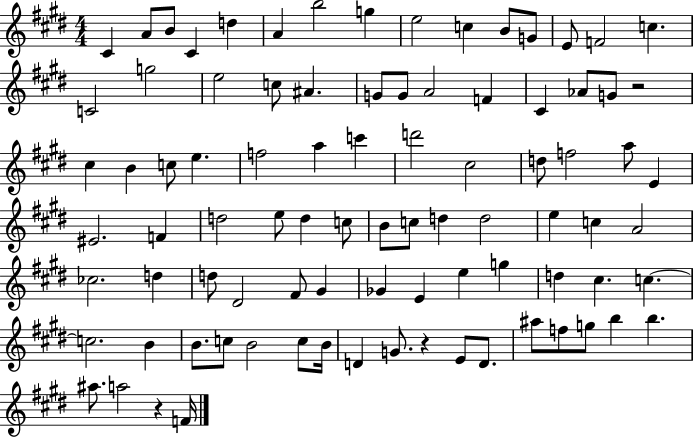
X:1
T:
M:4/4
L:1/8
K:E
C2 A B C2 =d2 | A2 b4 =g2 | e4 =c2 B =G | E =F4 =c3 |
=C4 =g4 | e4 =c ^A3 | =G =G A4 =F2 | C2 _A =G z4 |
c2 B2 =c e3 | =f4 a2 =c'2 | =d'4 c4 | =d =f4 a E2 |
^E6 =F2 | =d4 e =d2 =c | B =c =d2 =d4 | e2 =c2 A4 |
_c6 =d2 | =d ^D4 F G2 | _G2 E2 e2 =g2 | =d2 c3 =c3- |
=c6 B2 | B3/2 =c B4 =c B/2 | =D2 =G3/2 z2 E =D3/2 | ^a =f =g b2 b3 |
^a3/2 =a4 z2 =F/2 |]